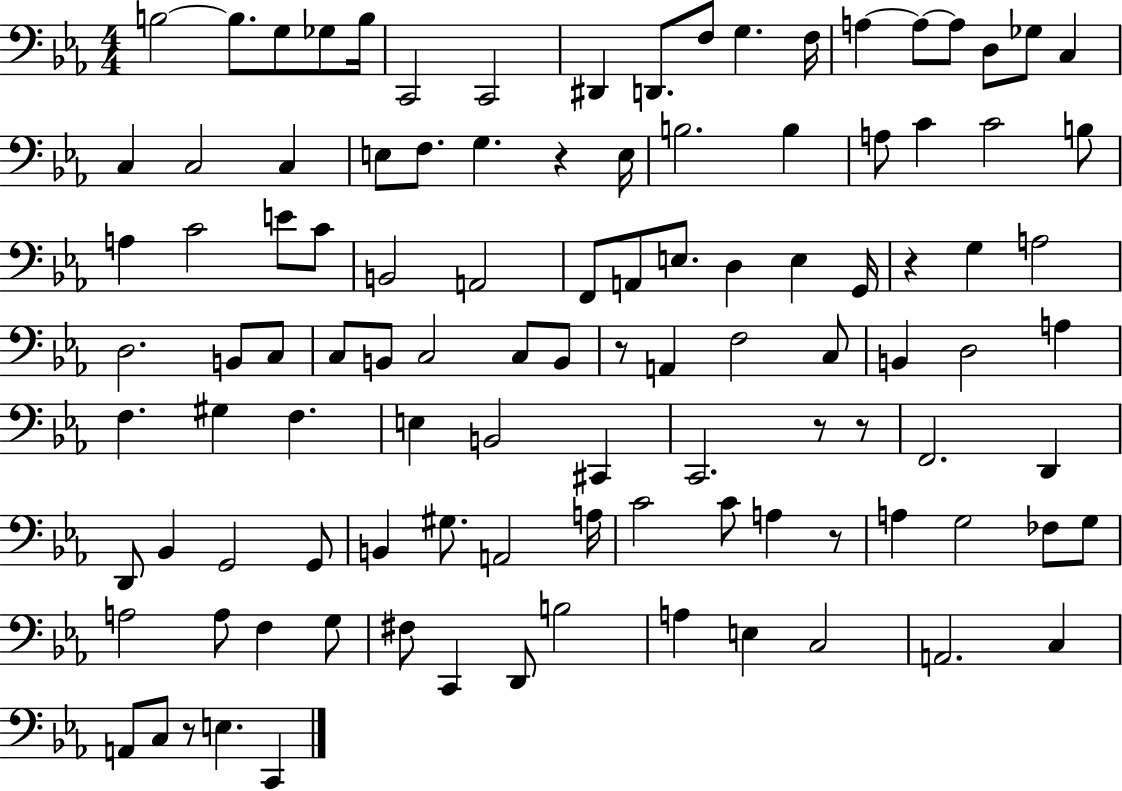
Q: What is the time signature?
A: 4/4